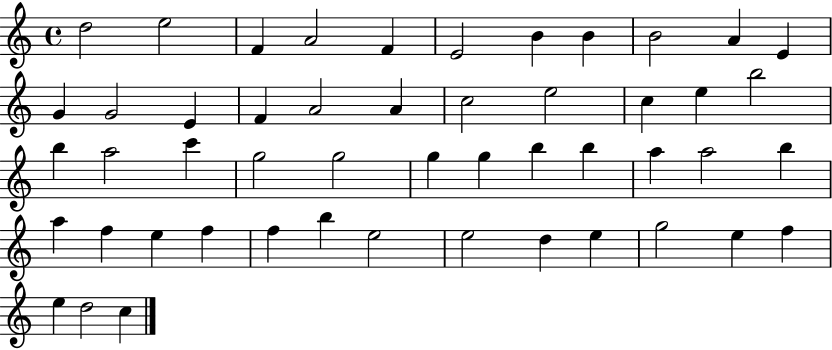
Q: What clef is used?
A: treble